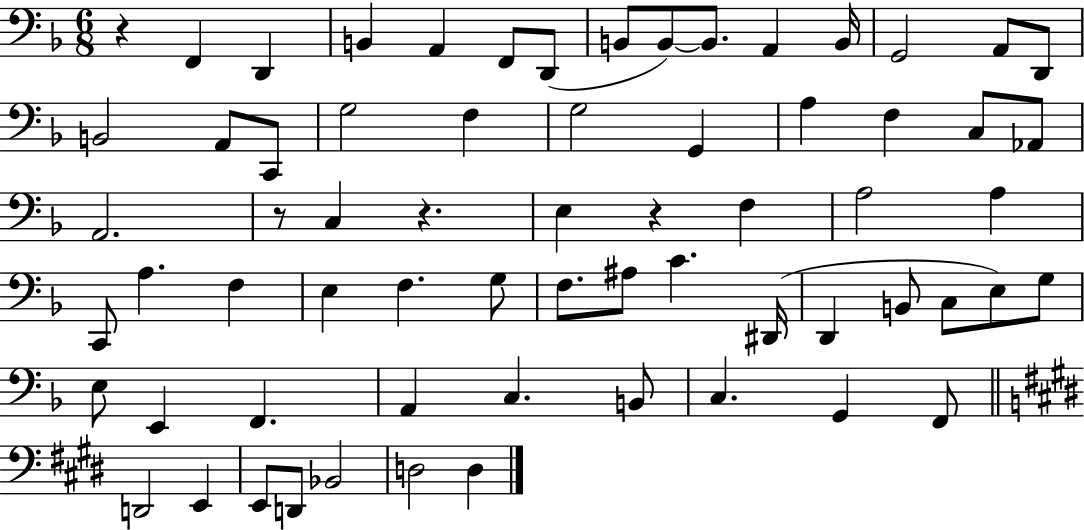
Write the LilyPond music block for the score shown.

{
  \clef bass
  \numericTimeSignature
  \time 6/8
  \key f \major
  r4 f,4 d,4 | b,4 a,4 f,8 d,8( | b,8 b,8~) b,8. a,4 b,16 | g,2 a,8 d,8 | \break b,2 a,8 c,8 | g2 f4 | g2 g,4 | a4 f4 c8 aes,8 | \break a,2. | r8 c4 r4. | e4 r4 f4 | a2 a4 | \break c,8 a4. f4 | e4 f4. g8 | f8. ais8 c'4. dis,16( | d,4 b,8 c8 e8) g8 | \break e8 e,4 f,4. | a,4 c4. b,8 | c4. g,4 f,8 | \bar "||" \break \key e \major d,2 e,4 | e,8 d,8 bes,2 | d2 d4 | \bar "|."
}